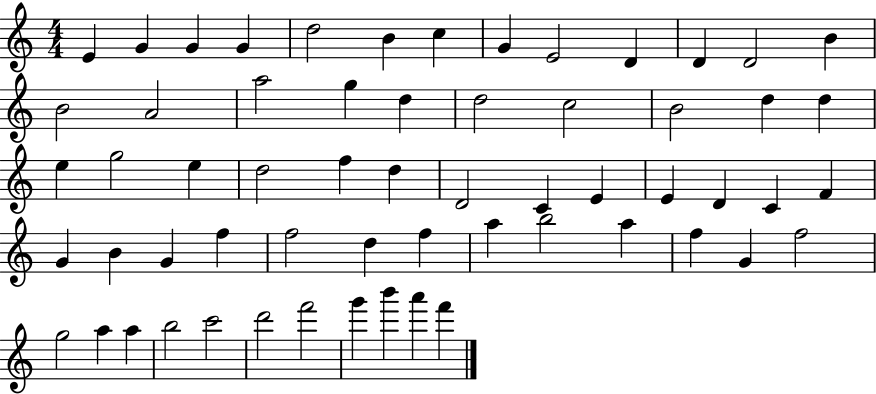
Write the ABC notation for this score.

X:1
T:
M:4/4
L:1/8
K:C
E2 G2 G2 G2 | d4 B2 c2 | G2 E4 D2 | D2 D4 B2 |
B4 A4 | a4 g2 d2 | d4 c4 | B4 d2 d2 |
e2 g4 e2 | d4 f2 d2 | D4 C2 E2 | E2 D2 C2 F2 |
G2 B2 G2 f2 | f4 d2 f2 | a2 b4 a2 | f2 G2 f4 |
g4 a2 a2 | b4 c'4 | d'4 f'4 | g'2 b'2 a'2 f'2 |]